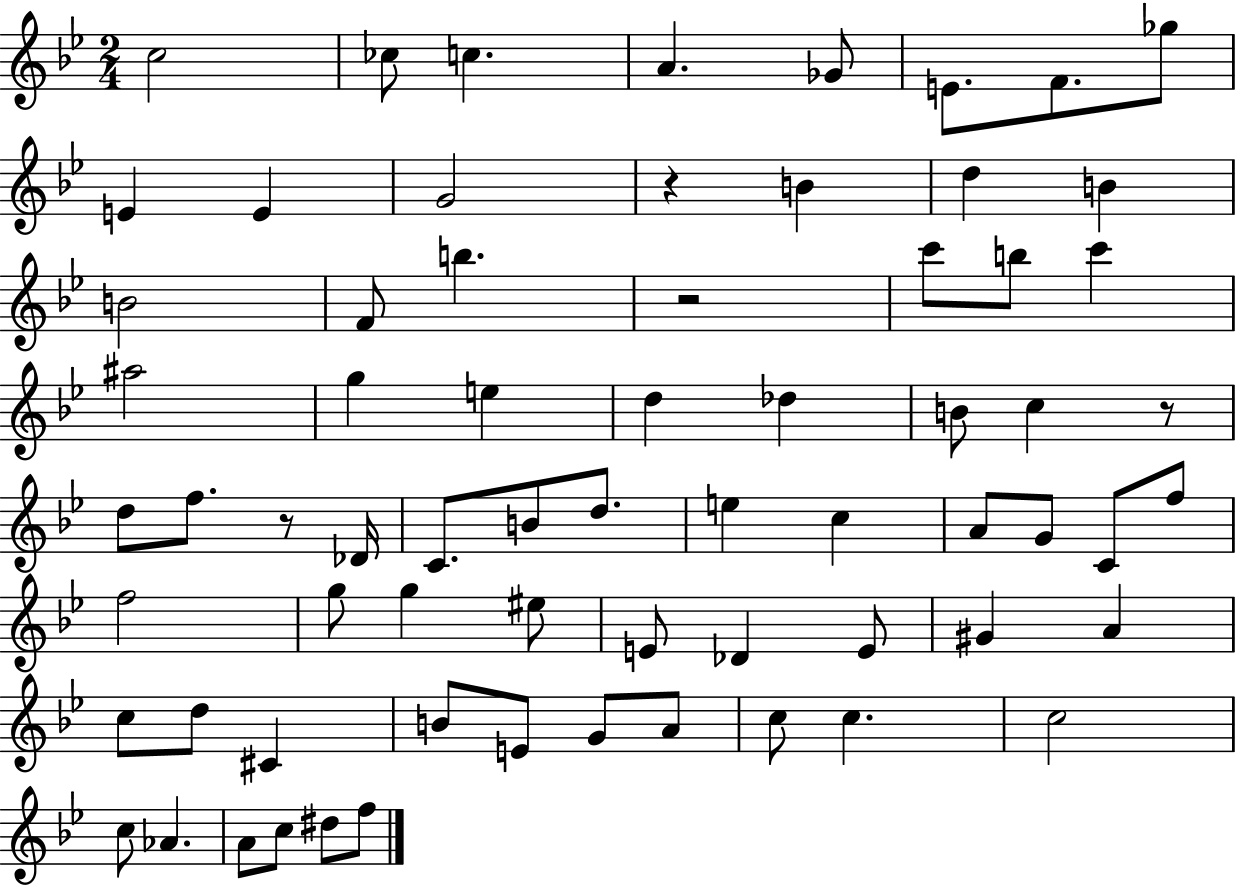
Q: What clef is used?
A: treble